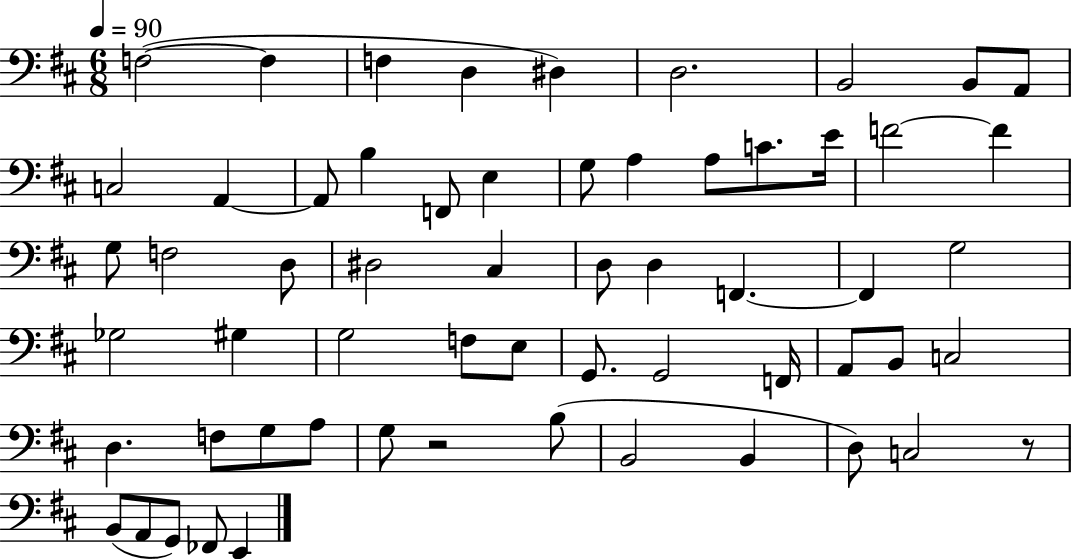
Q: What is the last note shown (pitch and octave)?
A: E2